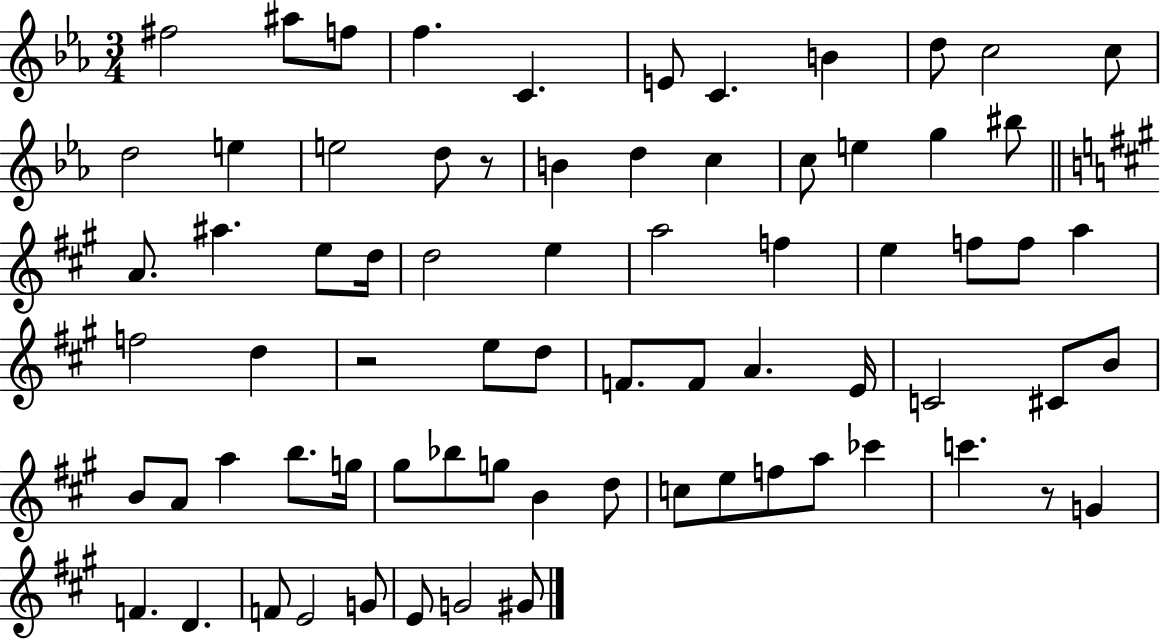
X:1
T:
M:3/4
L:1/8
K:Eb
^f4 ^a =f | f3 C3 | =E C3 =B2 | d c4 c |
d4 =e2 | =e4 d z | =B2 d2 c2 | c =e2 g2 ^b ||
K:A
A3/2 ^a3 e d/2 | d4 e2 | a4 =f2 | e2 =f =f a2 |
=f4 d2 | z4 e d | =F3/2 =F A3 E/2 | =C4 ^C B |
B A a2 b3/2 =g/2 | g _b =g =B2 d | =c e =f a _c'2 | =c'3 z =G2 |
=F3 D3 | =F E4 =G | E =G4 ^G |]